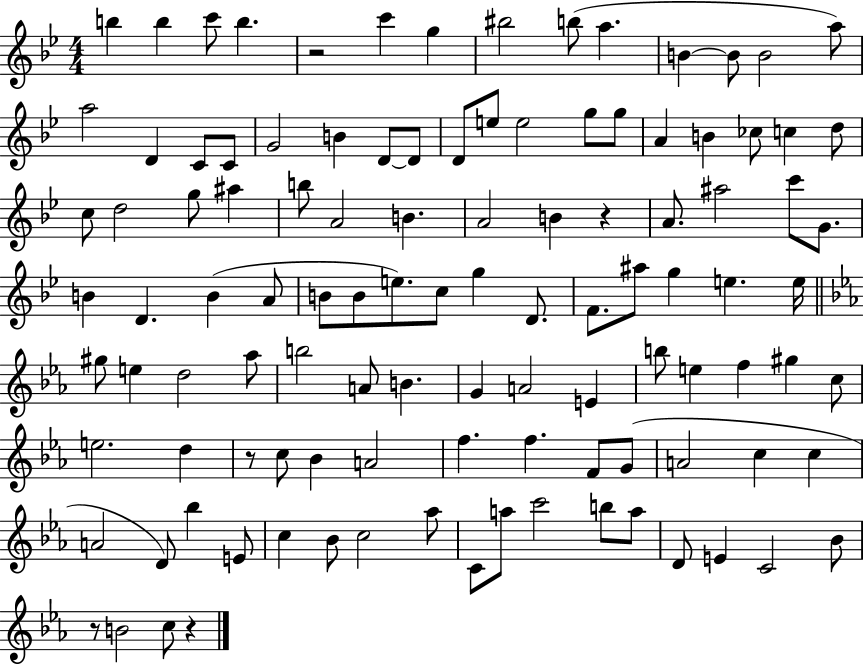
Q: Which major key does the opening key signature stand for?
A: Bb major